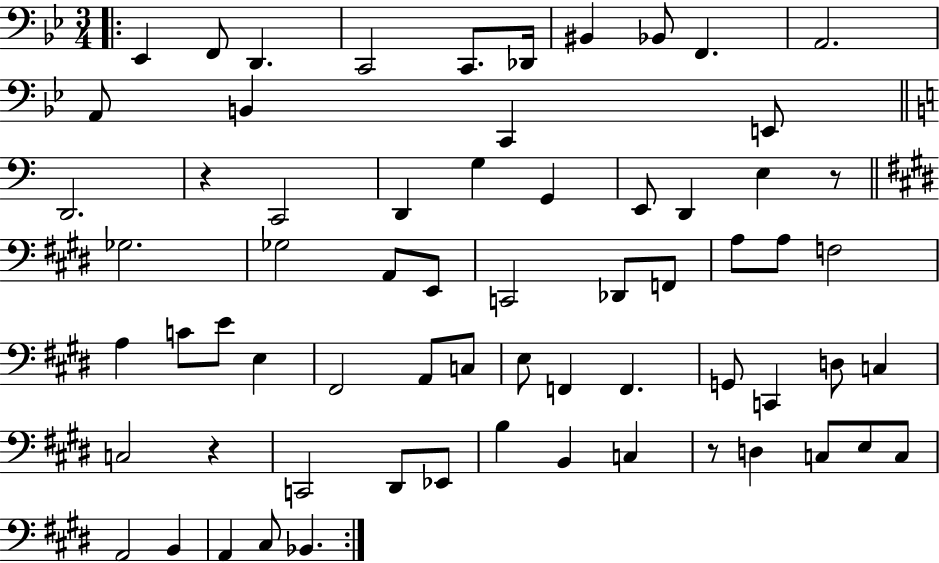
Eb2/q F2/e D2/q. C2/h C2/e. Db2/s B#2/q Bb2/e F2/q. A2/h. A2/e B2/q C2/q E2/e D2/h. R/q C2/h D2/q G3/q G2/q E2/e D2/q E3/q R/e Gb3/h. Gb3/h A2/e E2/e C2/h Db2/e F2/e A3/e A3/e F3/h A3/q C4/e E4/e E3/q F#2/h A2/e C3/e E3/e F2/q F2/q. G2/e C2/q D3/e C3/q C3/h R/q C2/h D#2/e Eb2/e B3/q B2/q C3/q R/e D3/q C3/e E3/e C3/e A2/h B2/q A2/q C#3/e Bb2/q.